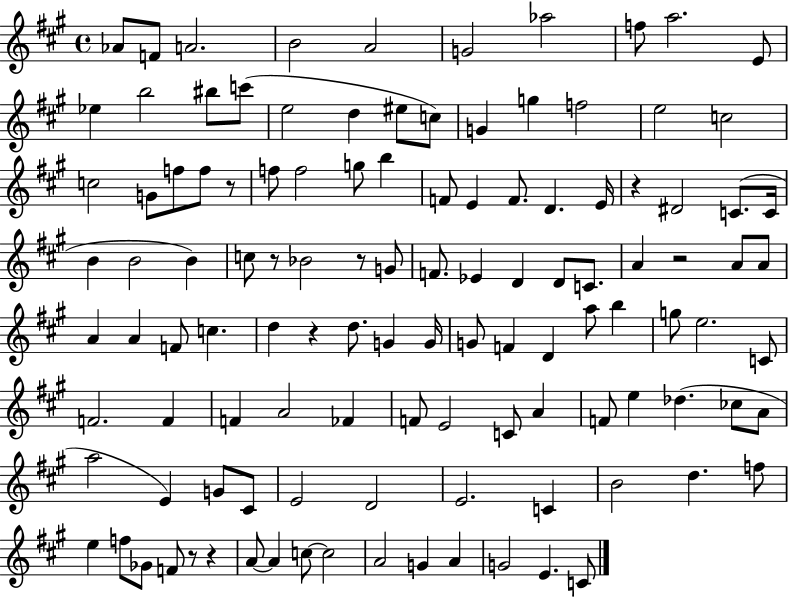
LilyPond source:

{
  \clef treble
  \time 4/4
  \defaultTimeSignature
  \key a \major
  aes'8 f'8 a'2. | b'2 a'2 | g'2 aes''2 | f''8 a''2. e'8 | \break ees''4 b''2 bis''8 c'''8( | e''2 d''4 eis''8 c''8) | g'4 g''4 f''2 | e''2 c''2 | \break c''2 g'8 f''8 f''8 r8 | f''8 f''2 g''8 b''4 | f'8 e'4 f'8. d'4. e'16 | r4 dis'2 c'8.( c'16 | \break b'4 b'2 b'4) | c''8 r8 bes'2 r8 g'8 | f'8. ees'4 d'4 d'8 c'8. | a'4 r2 a'8 a'8 | \break a'4 a'4 f'8 c''4. | d''4 r4 d''8. g'4 g'16 | g'8 f'4 d'4 a''8 b''4 | g''8 e''2. c'8 | \break f'2. f'4 | f'4 a'2 fes'4 | f'8 e'2 c'8 a'4 | f'8 e''4 des''4.( ces''8 a'8 | \break a''2 e'4) g'8 cis'8 | e'2 d'2 | e'2. c'4 | b'2 d''4. f''8 | \break e''4 f''8 ges'8 f'8 r8 r4 | a'8~ a'4 c''8~ c''2 | a'2 g'4 a'4 | g'2 e'4. c'8 | \break \bar "|."
}